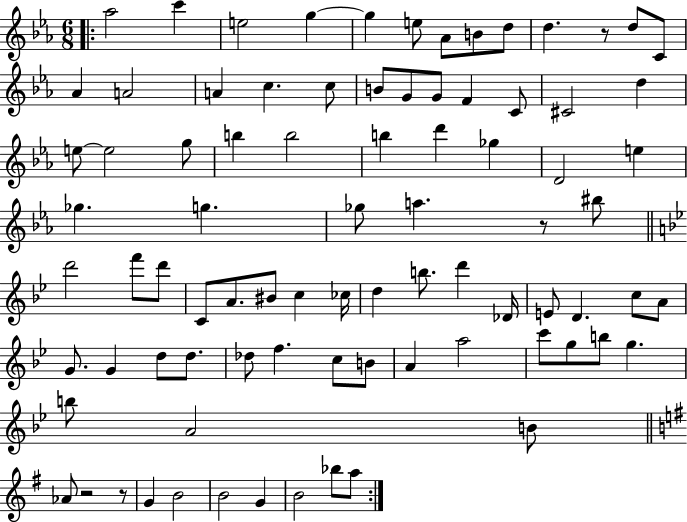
{
  \clef treble
  \numericTimeSignature
  \time 6/8
  \key ees \major
  \repeat volta 2 { \bar ".|:" aes''2 c'''4 | e''2 g''4~ | g''4 e''8 aes'8 b'8 d''8 | d''4. r8 d''8 c'8 | \break aes'4 a'2 | a'4 c''4. c''8 | b'8 g'8 g'8 f'4 c'8 | cis'2 d''4 | \break e''8~ e''2 g''8 | b''4 b''2 | b''4 d'''4 ges''4 | d'2 e''4 | \break ges''4. g''4. | ges''8 a''4. r8 bis''8 | \bar "||" \break \key g \minor d'''2 f'''8 d'''8 | c'8 a'8. bis'8 c''4 ces''16 | d''4 b''8. d'''4 des'16 | e'8 d'4. c''8 a'8 | \break g'8. g'4 d''8 d''8. | des''8 f''4. c''8 b'8 | a'4 a''2 | c'''8 g''8 b''8 g''4. | \break b''8 a'2 b'8 | \bar "||" \break \key g \major aes'8 r2 r8 | g'4 b'2 | b'2 g'4 | b'2 bes''8 a''8 | \break }
}